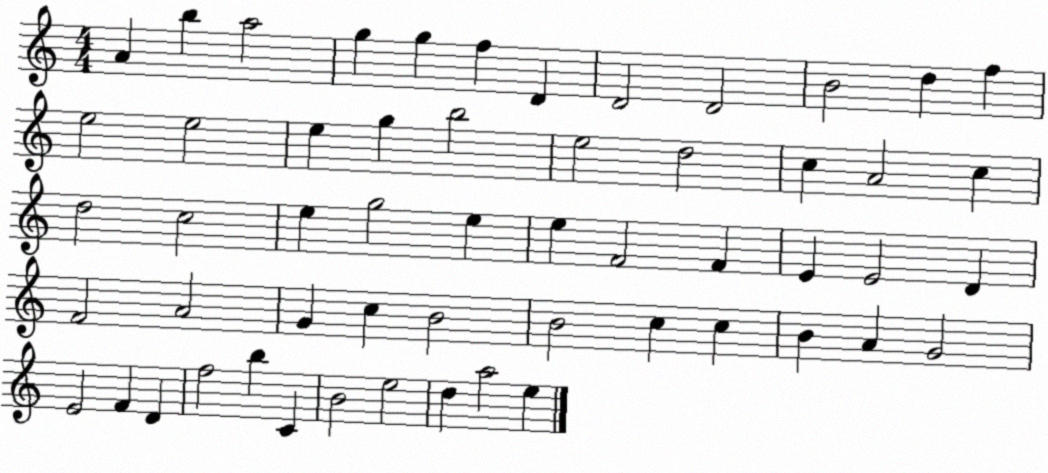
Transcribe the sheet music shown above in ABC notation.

X:1
T:
M:4/4
L:1/8
K:C
A2 b2 a4 | g2 g2 f2 D2 | D4 D4 | B4 d2 f2 |
e4 e4 | e2 g2 b4 | e4 d4 | c2 A4 c2 |
d4 c4 | e2 g4 e2 | e2 F4 F2 | E2 E4 D2 |
F4 A4 | G2 c2 B4 | B4 c2 c2 | B2 A2 G4 |
E4 F2 D2 | f4 b2 C2 | B4 e4 | d2 a4 e2 |]